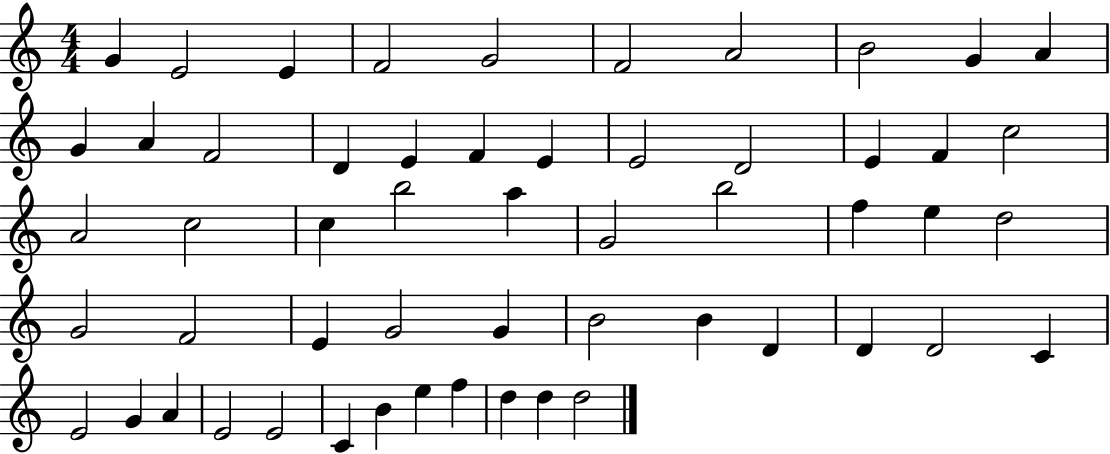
{
  \clef treble
  \numericTimeSignature
  \time 4/4
  \key c \major
  g'4 e'2 e'4 | f'2 g'2 | f'2 a'2 | b'2 g'4 a'4 | \break g'4 a'4 f'2 | d'4 e'4 f'4 e'4 | e'2 d'2 | e'4 f'4 c''2 | \break a'2 c''2 | c''4 b''2 a''4 | g'2 b''2 | f''4 e''4 d''2 | \break g'2 f'2 | e'4 g'2 g'4 | b'2 b'4 d'4 | d'4 d'2 c'4 | \break e'2 g'4 a'4 | e'2 e'2 | c'4 b'4 e''4 f''4 | d''4 d''4 d''2 | \break \bar "|."
}